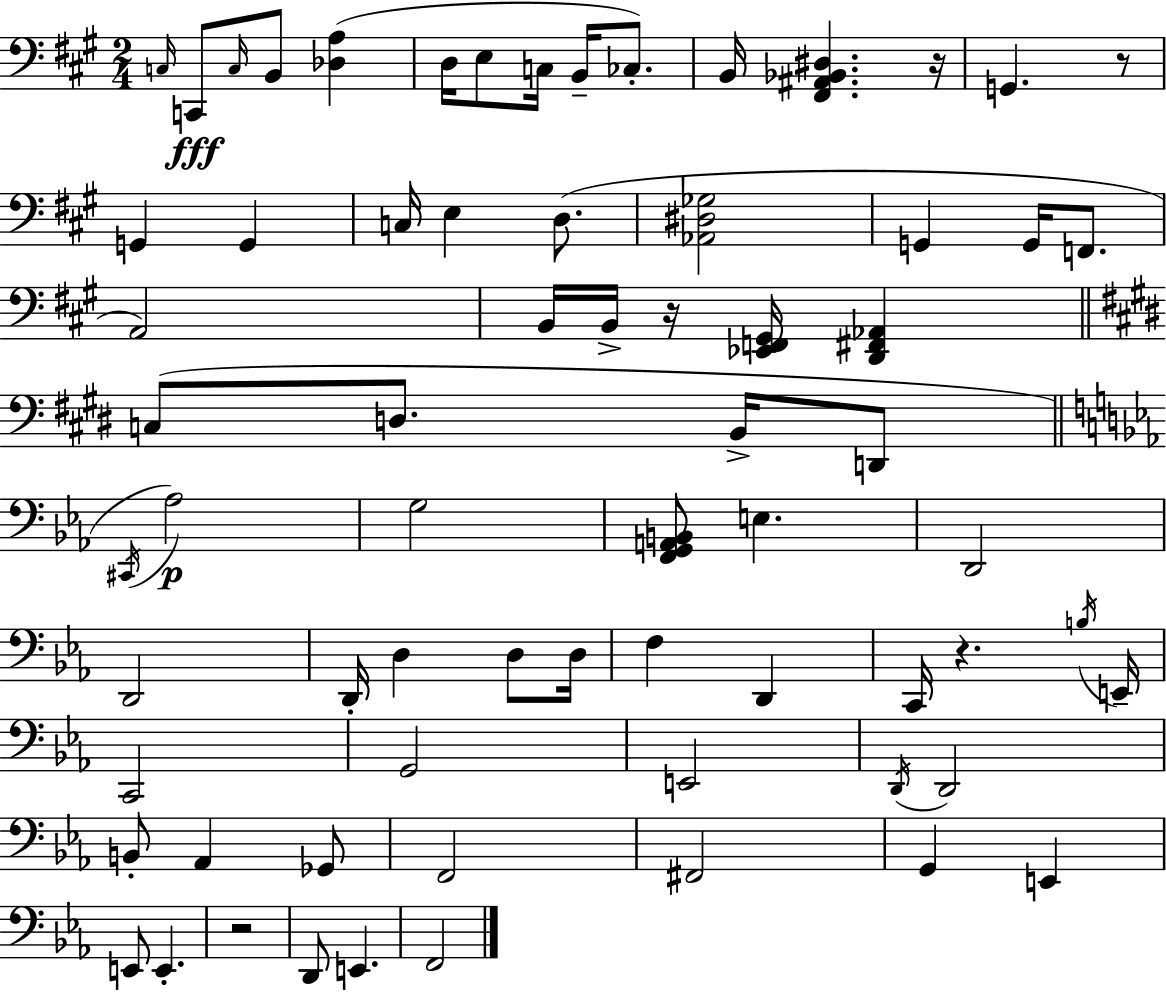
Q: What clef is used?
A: bass